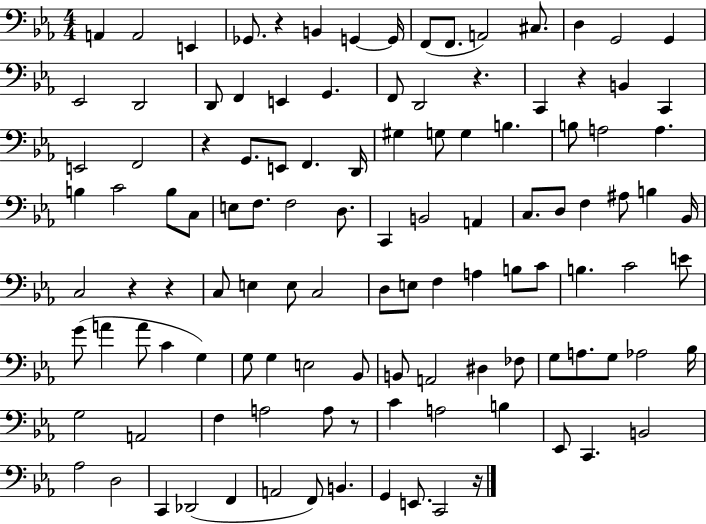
{
  \clef bass
  \numericTimeSignature
  \time 4/4
  \key ees \major
  a,4 a,2 e,4 | ges,8. r4 b,4 g,4~ g,16 | f,8( f,8. a,2) cis8. | d4 g,2 g,4 | \break ees,2 d,2 | d,8 f,4 e,4 g,4. | f,8 d,2 r4. | c,4 r4 b,4 c,4 | \break e,2 f,2 | r4 g,8. e,8 f,4. d,16 | gis4 g8 g4 b4. | b8 a2 a4. | \break b4 c'2 b8 c8 | e8 f8. f2 d8. | c,4 b,2 a,4 | c8. d8 f4 ais8 b4 bes,16 | \break c2 r4 r4 | c8 e4 e8 c2 | d8 e8 f4 a4 b8 c'8 | b4. c'2 e'8 | \break g'8( a'4 a'8 c'4 g4) | g8 g4 e2 bes,8 | b,8 a,2 dis4 fes8 | g8 a8. g8 aes2 bes16 | \break g2 a,2 | f4 a2 a8 r8 | c'4 a2 b4 | ees,8 c,4. b,2 | \break aes2 d2 | c,4 des,2( f,4 | a,2 f,8) b,4. | g,4 e,8. c,2 r16 | \break \bar "|."
}